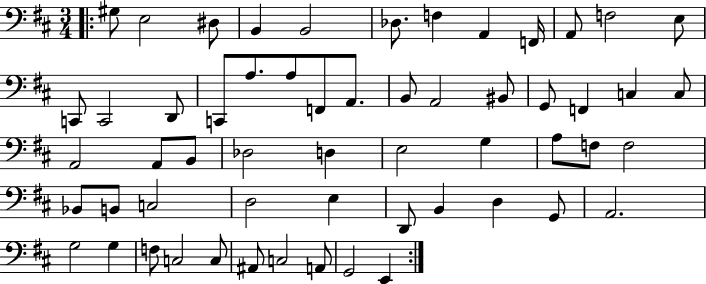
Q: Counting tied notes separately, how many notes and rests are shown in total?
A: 57